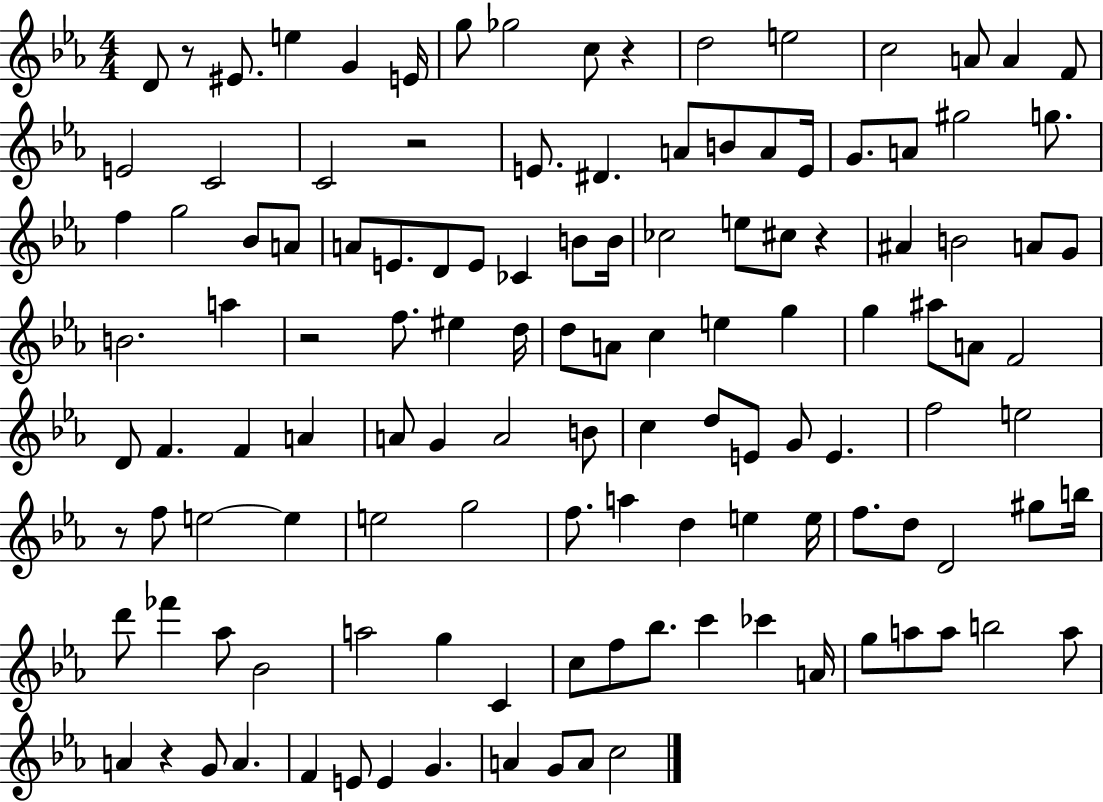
X:1
T:
M:4/4
L:1/8
K:Eb
D z ^E3/2 =e2 G2 =E/2 | g _g4 c z2 | d4 =e4 | c4 =A =A2 F |
=E4 C4 | C4 z4 | =E3/2 ^D3 =A =B =A =E/2 | G3/2 =A ^g4 =g3/2 |
f2 g4 B =A | =A =E3/2 D =E _C2 =B =B/2 | _c4 =e ^c z2 | ^A2 =B4 =A G |
=B6 =a2 | z4 f3/2 ^e2 d/2 | d =A c2 =e2 g2 | g2 ^a =A F4 |
D F3 F2 =A2 | =A G2 =A4 =B | c2 d =E G =E3 | f4 =e4 |
z f =e4- =e2 | =e4 g4 | f3/2 =a2 d2 =e2 =e/2 | f3/2 d D4 ^g =b/2 |
d' _f'2 a B4 | =a4 g2 C2 | c f b3/2 c'2 _c'2 =A/2 | g =a =a =b4 =a |
=A2 z2 G =A3 | F2 =E =E2 G3 | =A2 G =A c4 |]